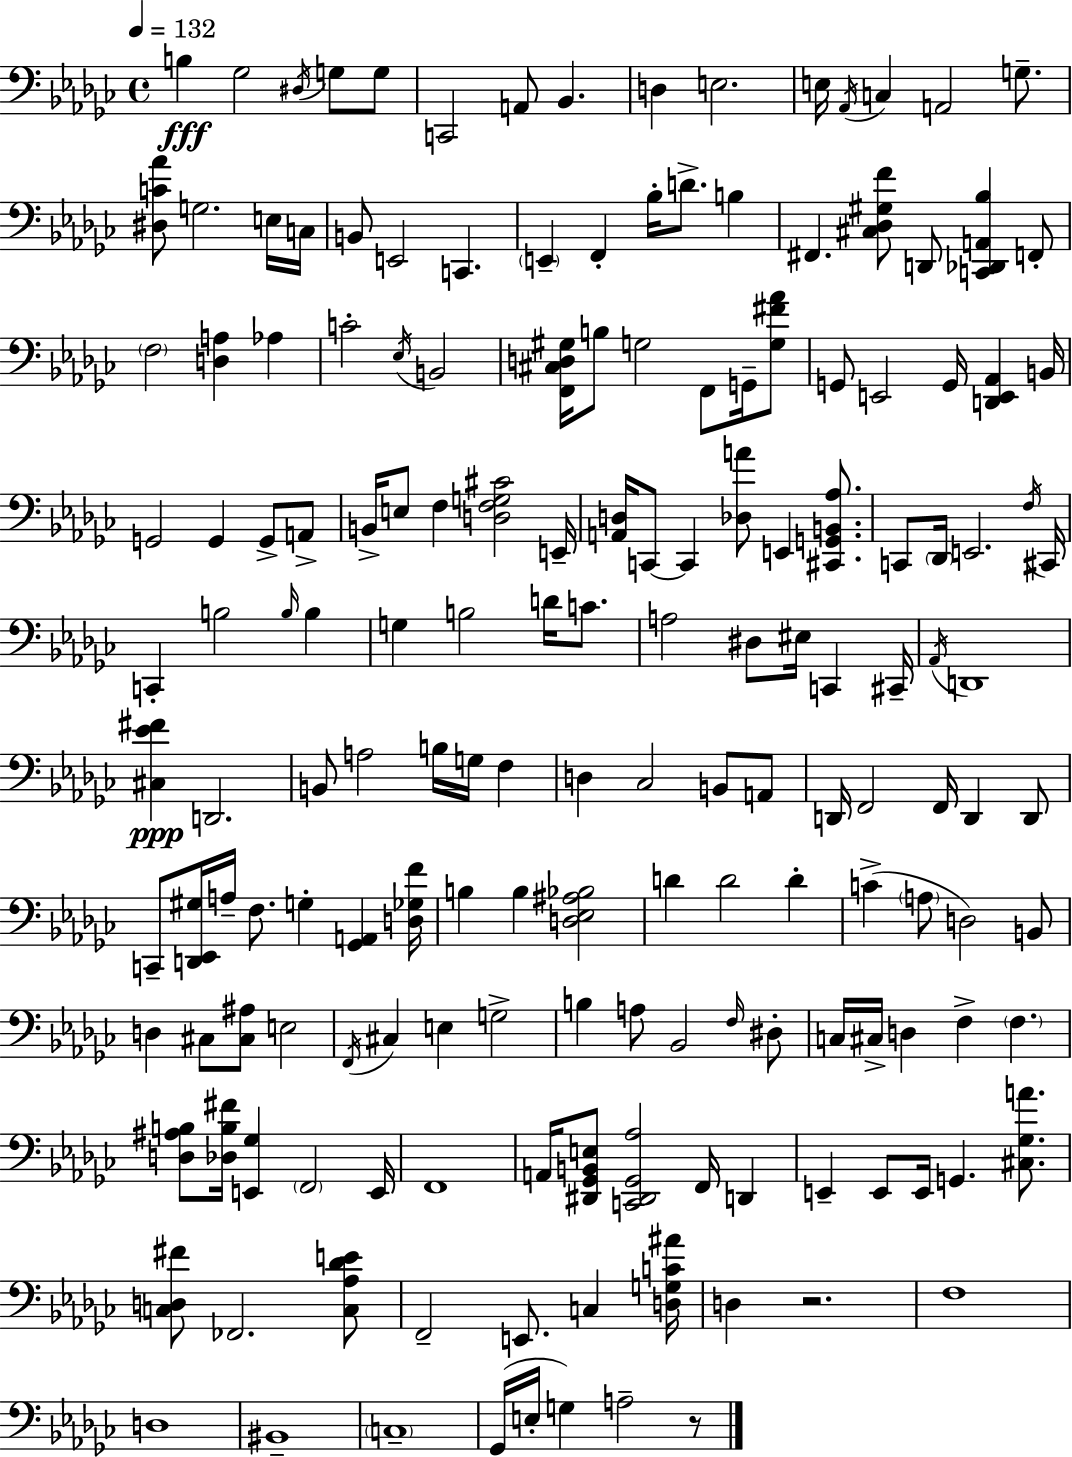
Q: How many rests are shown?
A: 2